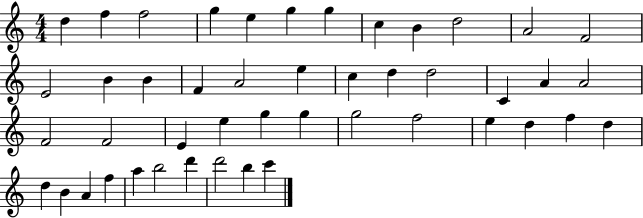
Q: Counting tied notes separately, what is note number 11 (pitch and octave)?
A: A4